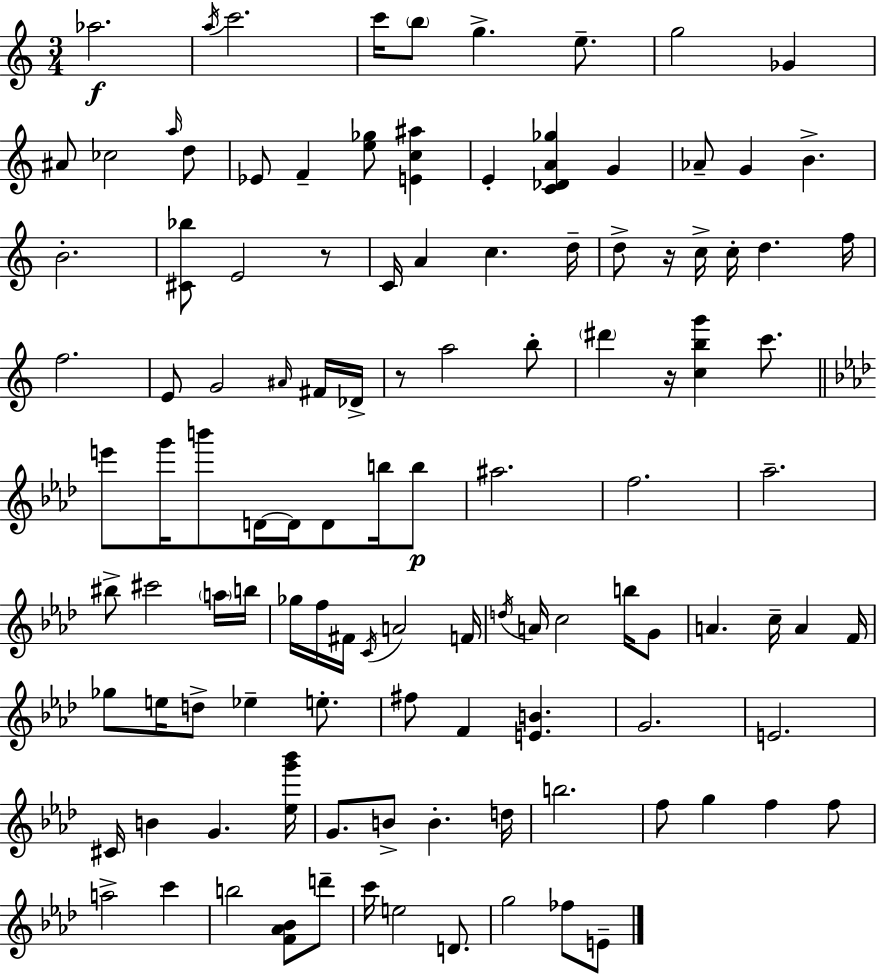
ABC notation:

X:1
T:
M:3/4
L:1/8
K:Am
!f!_a6 | {/a/2} c'6 | c'/2 b !accent!g3 !tenuto!e3/2 | g4 _G2 |
^A _c4 {=a/2} d | _E !tenuto!F2 [=e_g] [=Ec^a]2 | .E2 [C_DA_g]2 =G2 | !tenuto!_A G2 !accent!B3 |
.B6 | [^C_b] E4 z | C/2 A2 c3 !tenuto!d/2 | !accent!d z/2 !accent!c/2 .c/2 d3 f/2 |
f6 | E G4 {^A/2} ^F/2 !accent!_D/2 | z a4 .b | ^d'2 z/2 [cbg']2 c'3/2 ||
K:Fm
=e' g'/2 =b' =D/2- =D/2 =D =b/2 !p!=b | ^a6 | f6 | !tenuto!a6 |
!accent!^b ^c'4 =a/2 =b/2 | _g/2 f/2 ^F/2 {/C/2} =A4 =F/2 | {/=d/2} =A/2 c4 =b/2 G | =A3 !tenuto!c/2 =A2 F/2 |
_g =e/2 !accent!=d !tenuto!_e2 .=e3/2 | ^f =F2 [=E=B]3 | G6 | =E6 |
^C/2 =B2 G3 [eg'_b']/2 | G3/2 !accent!=B .=B3 =d/2 | =b6 | f g2 f2 f |
!accent!=a4 c'2 | =b4 [FA_B] !tenuto!=d' | c'/2 =e4 =D3/2 | g4 _f !tenuto!=E |]